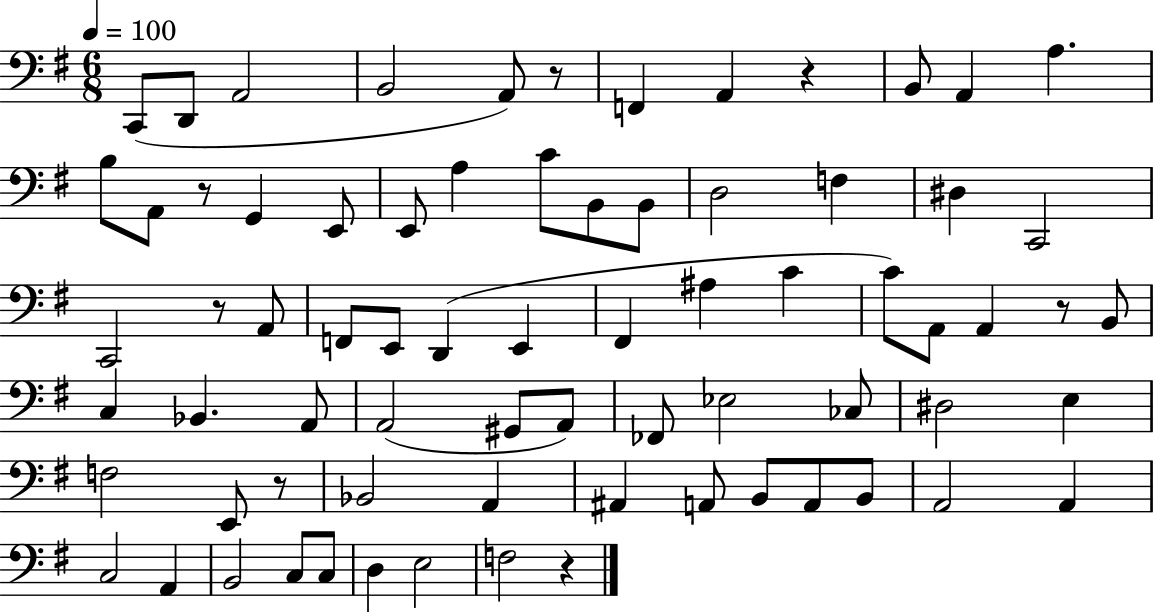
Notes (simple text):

C2/e D2/e A2/h B2/h A2/e R/e F2/q A2/q R/q B2/e A2/q A3/q. B3/e A2/e R/e G2/q E2/e E2/e A3/q C4/e B2/e B2/e D3/h F3/q D#3/q C2/h C2/h R/e A2/e F2/e E2/e D2/q E2/q F#2/q A#3/q C4/q C4/e A2/e A2/q R/e B2/e C3/q Bb2/q. A2/e A2/h G#2/e A2/e Fb2/e Eb3/h Cb3/e D#3/h E3/q F3/h E2/e R/e Bb2/h A2/q A#2/q A2/e B2/e A2/e B2/e A2/h A2/q C3/h A2/q B2/h C3/e C3/e D3/q E3/h F3/h R/q